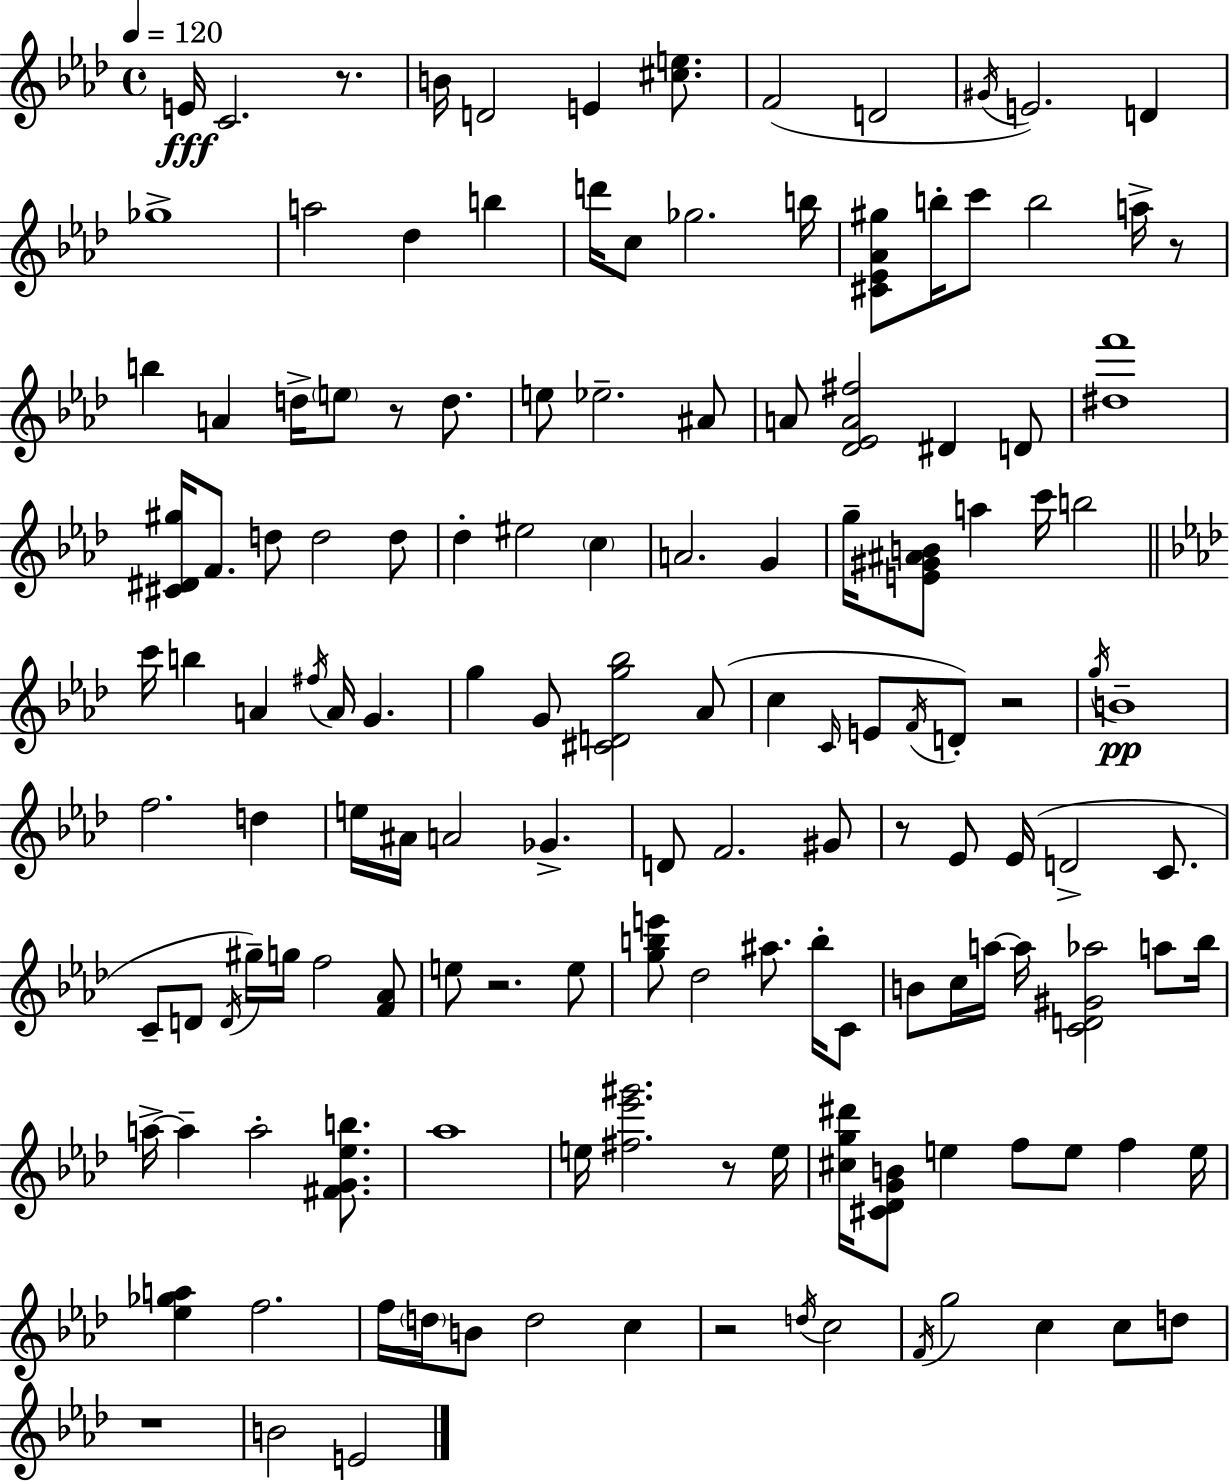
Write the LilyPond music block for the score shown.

{
  \clef treble
  \time 4/4
  \defaultTimeSignature
  \key f \minor
  \tempo 4 = 120
  e'16\fff c'2. r8. | b'16 d'2 e'4 <cis'' e''>8. | f'2( d'2 | \acciaccatura { gis'16 }) e'2. d'4 | \break ges''1-> | a''2 des''4 b''4 | d'''16 c''8 ges''2. b''16 | <cis' ees' aes' gis''>8 b''16-. c'''8 b''2 a''16-> r8 | \break b''4 a'4 d''16-> \parenthesize e''8 r8 d''8. | e''8 ees''2.-- ais'8 | a'8 <des' ees' a' fis''>2 dis'4 d'8 | <dis'' f'''>1 | \break <cis' dis' gis''>16 f'8. d''8 d''2 d''8 | des''4-. eis''2 \parenthesize c''4 | a'2. g'4 | g''16-- <e' gis' ais' b'>8 a''4 c'''16 b''2 | \break \bar "||" \break \key aes \major c'''16 b''4 a'4 \acciaccatura { fis''16 } a'16 g'4. | g''4 g'8 <cis' d' g'' bes''>2 aes'8( | c''4 \grace { c'16 } e'8 \acciaccatura { f'16 }) d'8-. r2 | \acciaccatura { g''16 }\pp b'1-- | \break f''2. d''4 | e''16 ais'16 a'2 ges'4.-> | d'8 f'2. gis'8 | r8 ees'8 ees'16( d'2-> c'8. | \break c'8-- d'8 \acciaccatura { d'16 }) gis''16-- g''16 f''2 <f' aes'>8 | e''8 r2. e''8 | <g'' b'' e'''>8 des''2 ais''8. b''16-. c'8 | b'8 c''16 a''16~ a''16 <c' d' gis' aes''>2 a''8 bes''16 | \break a''16->~ a''4-- a''2-. <fis' g' ees'' b''>8. | aes''1 | e''16 <fis'' ees''' gis'''>2. r8 e''16 | <cis'' g'' dis'''>16 <cis' des' g' b'>8 e''4 f''8 e''8 f''4 e''16 | \break <ees'' ges'' a''>4 f''2. | f''16 \parenthesize d''16 b'8 d''2 c''4 | r2 \acciaccatura { d''16 } c''2 | \acciaccatura { f'16 } g''2 c''4 c''8 d''8 | \break r1 | b'2 e'2 | \bar "|."
}